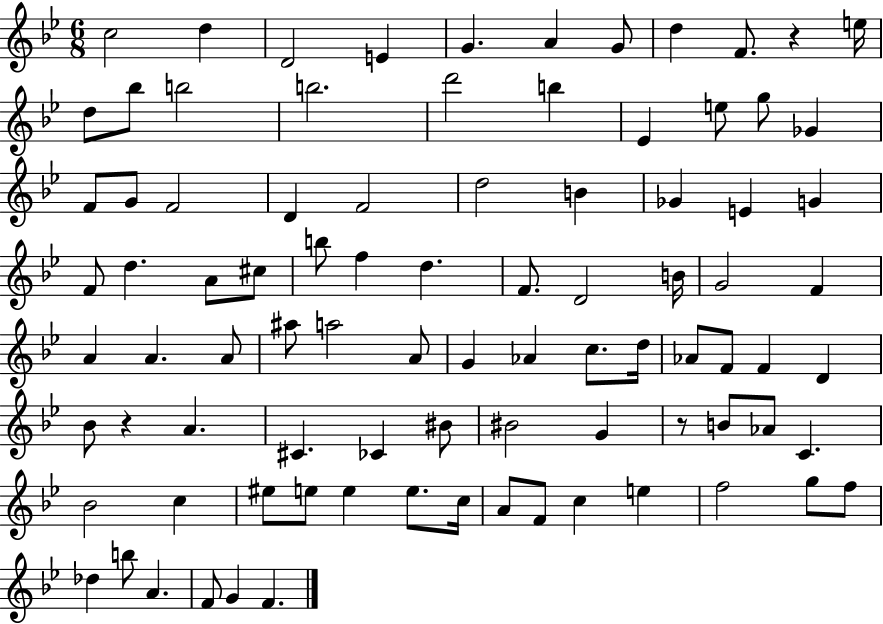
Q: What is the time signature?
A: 6/8